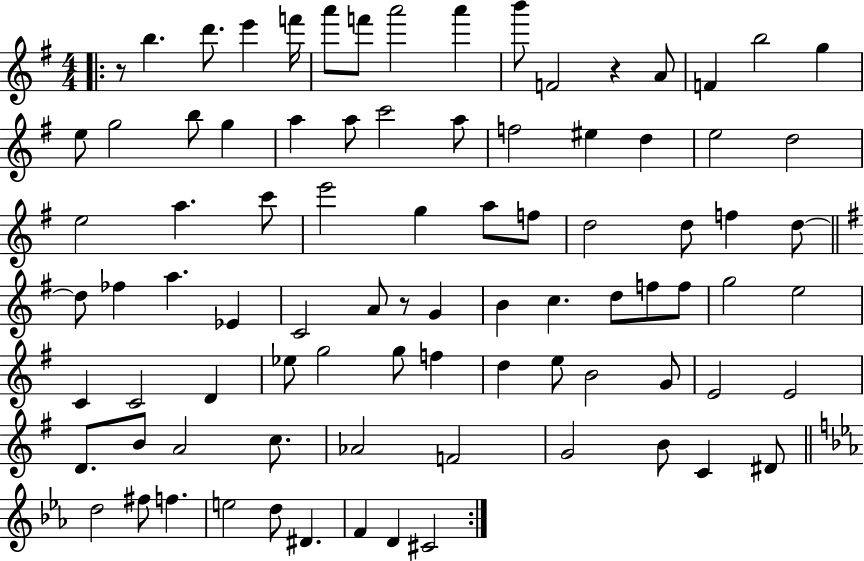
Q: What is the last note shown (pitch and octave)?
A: C#4